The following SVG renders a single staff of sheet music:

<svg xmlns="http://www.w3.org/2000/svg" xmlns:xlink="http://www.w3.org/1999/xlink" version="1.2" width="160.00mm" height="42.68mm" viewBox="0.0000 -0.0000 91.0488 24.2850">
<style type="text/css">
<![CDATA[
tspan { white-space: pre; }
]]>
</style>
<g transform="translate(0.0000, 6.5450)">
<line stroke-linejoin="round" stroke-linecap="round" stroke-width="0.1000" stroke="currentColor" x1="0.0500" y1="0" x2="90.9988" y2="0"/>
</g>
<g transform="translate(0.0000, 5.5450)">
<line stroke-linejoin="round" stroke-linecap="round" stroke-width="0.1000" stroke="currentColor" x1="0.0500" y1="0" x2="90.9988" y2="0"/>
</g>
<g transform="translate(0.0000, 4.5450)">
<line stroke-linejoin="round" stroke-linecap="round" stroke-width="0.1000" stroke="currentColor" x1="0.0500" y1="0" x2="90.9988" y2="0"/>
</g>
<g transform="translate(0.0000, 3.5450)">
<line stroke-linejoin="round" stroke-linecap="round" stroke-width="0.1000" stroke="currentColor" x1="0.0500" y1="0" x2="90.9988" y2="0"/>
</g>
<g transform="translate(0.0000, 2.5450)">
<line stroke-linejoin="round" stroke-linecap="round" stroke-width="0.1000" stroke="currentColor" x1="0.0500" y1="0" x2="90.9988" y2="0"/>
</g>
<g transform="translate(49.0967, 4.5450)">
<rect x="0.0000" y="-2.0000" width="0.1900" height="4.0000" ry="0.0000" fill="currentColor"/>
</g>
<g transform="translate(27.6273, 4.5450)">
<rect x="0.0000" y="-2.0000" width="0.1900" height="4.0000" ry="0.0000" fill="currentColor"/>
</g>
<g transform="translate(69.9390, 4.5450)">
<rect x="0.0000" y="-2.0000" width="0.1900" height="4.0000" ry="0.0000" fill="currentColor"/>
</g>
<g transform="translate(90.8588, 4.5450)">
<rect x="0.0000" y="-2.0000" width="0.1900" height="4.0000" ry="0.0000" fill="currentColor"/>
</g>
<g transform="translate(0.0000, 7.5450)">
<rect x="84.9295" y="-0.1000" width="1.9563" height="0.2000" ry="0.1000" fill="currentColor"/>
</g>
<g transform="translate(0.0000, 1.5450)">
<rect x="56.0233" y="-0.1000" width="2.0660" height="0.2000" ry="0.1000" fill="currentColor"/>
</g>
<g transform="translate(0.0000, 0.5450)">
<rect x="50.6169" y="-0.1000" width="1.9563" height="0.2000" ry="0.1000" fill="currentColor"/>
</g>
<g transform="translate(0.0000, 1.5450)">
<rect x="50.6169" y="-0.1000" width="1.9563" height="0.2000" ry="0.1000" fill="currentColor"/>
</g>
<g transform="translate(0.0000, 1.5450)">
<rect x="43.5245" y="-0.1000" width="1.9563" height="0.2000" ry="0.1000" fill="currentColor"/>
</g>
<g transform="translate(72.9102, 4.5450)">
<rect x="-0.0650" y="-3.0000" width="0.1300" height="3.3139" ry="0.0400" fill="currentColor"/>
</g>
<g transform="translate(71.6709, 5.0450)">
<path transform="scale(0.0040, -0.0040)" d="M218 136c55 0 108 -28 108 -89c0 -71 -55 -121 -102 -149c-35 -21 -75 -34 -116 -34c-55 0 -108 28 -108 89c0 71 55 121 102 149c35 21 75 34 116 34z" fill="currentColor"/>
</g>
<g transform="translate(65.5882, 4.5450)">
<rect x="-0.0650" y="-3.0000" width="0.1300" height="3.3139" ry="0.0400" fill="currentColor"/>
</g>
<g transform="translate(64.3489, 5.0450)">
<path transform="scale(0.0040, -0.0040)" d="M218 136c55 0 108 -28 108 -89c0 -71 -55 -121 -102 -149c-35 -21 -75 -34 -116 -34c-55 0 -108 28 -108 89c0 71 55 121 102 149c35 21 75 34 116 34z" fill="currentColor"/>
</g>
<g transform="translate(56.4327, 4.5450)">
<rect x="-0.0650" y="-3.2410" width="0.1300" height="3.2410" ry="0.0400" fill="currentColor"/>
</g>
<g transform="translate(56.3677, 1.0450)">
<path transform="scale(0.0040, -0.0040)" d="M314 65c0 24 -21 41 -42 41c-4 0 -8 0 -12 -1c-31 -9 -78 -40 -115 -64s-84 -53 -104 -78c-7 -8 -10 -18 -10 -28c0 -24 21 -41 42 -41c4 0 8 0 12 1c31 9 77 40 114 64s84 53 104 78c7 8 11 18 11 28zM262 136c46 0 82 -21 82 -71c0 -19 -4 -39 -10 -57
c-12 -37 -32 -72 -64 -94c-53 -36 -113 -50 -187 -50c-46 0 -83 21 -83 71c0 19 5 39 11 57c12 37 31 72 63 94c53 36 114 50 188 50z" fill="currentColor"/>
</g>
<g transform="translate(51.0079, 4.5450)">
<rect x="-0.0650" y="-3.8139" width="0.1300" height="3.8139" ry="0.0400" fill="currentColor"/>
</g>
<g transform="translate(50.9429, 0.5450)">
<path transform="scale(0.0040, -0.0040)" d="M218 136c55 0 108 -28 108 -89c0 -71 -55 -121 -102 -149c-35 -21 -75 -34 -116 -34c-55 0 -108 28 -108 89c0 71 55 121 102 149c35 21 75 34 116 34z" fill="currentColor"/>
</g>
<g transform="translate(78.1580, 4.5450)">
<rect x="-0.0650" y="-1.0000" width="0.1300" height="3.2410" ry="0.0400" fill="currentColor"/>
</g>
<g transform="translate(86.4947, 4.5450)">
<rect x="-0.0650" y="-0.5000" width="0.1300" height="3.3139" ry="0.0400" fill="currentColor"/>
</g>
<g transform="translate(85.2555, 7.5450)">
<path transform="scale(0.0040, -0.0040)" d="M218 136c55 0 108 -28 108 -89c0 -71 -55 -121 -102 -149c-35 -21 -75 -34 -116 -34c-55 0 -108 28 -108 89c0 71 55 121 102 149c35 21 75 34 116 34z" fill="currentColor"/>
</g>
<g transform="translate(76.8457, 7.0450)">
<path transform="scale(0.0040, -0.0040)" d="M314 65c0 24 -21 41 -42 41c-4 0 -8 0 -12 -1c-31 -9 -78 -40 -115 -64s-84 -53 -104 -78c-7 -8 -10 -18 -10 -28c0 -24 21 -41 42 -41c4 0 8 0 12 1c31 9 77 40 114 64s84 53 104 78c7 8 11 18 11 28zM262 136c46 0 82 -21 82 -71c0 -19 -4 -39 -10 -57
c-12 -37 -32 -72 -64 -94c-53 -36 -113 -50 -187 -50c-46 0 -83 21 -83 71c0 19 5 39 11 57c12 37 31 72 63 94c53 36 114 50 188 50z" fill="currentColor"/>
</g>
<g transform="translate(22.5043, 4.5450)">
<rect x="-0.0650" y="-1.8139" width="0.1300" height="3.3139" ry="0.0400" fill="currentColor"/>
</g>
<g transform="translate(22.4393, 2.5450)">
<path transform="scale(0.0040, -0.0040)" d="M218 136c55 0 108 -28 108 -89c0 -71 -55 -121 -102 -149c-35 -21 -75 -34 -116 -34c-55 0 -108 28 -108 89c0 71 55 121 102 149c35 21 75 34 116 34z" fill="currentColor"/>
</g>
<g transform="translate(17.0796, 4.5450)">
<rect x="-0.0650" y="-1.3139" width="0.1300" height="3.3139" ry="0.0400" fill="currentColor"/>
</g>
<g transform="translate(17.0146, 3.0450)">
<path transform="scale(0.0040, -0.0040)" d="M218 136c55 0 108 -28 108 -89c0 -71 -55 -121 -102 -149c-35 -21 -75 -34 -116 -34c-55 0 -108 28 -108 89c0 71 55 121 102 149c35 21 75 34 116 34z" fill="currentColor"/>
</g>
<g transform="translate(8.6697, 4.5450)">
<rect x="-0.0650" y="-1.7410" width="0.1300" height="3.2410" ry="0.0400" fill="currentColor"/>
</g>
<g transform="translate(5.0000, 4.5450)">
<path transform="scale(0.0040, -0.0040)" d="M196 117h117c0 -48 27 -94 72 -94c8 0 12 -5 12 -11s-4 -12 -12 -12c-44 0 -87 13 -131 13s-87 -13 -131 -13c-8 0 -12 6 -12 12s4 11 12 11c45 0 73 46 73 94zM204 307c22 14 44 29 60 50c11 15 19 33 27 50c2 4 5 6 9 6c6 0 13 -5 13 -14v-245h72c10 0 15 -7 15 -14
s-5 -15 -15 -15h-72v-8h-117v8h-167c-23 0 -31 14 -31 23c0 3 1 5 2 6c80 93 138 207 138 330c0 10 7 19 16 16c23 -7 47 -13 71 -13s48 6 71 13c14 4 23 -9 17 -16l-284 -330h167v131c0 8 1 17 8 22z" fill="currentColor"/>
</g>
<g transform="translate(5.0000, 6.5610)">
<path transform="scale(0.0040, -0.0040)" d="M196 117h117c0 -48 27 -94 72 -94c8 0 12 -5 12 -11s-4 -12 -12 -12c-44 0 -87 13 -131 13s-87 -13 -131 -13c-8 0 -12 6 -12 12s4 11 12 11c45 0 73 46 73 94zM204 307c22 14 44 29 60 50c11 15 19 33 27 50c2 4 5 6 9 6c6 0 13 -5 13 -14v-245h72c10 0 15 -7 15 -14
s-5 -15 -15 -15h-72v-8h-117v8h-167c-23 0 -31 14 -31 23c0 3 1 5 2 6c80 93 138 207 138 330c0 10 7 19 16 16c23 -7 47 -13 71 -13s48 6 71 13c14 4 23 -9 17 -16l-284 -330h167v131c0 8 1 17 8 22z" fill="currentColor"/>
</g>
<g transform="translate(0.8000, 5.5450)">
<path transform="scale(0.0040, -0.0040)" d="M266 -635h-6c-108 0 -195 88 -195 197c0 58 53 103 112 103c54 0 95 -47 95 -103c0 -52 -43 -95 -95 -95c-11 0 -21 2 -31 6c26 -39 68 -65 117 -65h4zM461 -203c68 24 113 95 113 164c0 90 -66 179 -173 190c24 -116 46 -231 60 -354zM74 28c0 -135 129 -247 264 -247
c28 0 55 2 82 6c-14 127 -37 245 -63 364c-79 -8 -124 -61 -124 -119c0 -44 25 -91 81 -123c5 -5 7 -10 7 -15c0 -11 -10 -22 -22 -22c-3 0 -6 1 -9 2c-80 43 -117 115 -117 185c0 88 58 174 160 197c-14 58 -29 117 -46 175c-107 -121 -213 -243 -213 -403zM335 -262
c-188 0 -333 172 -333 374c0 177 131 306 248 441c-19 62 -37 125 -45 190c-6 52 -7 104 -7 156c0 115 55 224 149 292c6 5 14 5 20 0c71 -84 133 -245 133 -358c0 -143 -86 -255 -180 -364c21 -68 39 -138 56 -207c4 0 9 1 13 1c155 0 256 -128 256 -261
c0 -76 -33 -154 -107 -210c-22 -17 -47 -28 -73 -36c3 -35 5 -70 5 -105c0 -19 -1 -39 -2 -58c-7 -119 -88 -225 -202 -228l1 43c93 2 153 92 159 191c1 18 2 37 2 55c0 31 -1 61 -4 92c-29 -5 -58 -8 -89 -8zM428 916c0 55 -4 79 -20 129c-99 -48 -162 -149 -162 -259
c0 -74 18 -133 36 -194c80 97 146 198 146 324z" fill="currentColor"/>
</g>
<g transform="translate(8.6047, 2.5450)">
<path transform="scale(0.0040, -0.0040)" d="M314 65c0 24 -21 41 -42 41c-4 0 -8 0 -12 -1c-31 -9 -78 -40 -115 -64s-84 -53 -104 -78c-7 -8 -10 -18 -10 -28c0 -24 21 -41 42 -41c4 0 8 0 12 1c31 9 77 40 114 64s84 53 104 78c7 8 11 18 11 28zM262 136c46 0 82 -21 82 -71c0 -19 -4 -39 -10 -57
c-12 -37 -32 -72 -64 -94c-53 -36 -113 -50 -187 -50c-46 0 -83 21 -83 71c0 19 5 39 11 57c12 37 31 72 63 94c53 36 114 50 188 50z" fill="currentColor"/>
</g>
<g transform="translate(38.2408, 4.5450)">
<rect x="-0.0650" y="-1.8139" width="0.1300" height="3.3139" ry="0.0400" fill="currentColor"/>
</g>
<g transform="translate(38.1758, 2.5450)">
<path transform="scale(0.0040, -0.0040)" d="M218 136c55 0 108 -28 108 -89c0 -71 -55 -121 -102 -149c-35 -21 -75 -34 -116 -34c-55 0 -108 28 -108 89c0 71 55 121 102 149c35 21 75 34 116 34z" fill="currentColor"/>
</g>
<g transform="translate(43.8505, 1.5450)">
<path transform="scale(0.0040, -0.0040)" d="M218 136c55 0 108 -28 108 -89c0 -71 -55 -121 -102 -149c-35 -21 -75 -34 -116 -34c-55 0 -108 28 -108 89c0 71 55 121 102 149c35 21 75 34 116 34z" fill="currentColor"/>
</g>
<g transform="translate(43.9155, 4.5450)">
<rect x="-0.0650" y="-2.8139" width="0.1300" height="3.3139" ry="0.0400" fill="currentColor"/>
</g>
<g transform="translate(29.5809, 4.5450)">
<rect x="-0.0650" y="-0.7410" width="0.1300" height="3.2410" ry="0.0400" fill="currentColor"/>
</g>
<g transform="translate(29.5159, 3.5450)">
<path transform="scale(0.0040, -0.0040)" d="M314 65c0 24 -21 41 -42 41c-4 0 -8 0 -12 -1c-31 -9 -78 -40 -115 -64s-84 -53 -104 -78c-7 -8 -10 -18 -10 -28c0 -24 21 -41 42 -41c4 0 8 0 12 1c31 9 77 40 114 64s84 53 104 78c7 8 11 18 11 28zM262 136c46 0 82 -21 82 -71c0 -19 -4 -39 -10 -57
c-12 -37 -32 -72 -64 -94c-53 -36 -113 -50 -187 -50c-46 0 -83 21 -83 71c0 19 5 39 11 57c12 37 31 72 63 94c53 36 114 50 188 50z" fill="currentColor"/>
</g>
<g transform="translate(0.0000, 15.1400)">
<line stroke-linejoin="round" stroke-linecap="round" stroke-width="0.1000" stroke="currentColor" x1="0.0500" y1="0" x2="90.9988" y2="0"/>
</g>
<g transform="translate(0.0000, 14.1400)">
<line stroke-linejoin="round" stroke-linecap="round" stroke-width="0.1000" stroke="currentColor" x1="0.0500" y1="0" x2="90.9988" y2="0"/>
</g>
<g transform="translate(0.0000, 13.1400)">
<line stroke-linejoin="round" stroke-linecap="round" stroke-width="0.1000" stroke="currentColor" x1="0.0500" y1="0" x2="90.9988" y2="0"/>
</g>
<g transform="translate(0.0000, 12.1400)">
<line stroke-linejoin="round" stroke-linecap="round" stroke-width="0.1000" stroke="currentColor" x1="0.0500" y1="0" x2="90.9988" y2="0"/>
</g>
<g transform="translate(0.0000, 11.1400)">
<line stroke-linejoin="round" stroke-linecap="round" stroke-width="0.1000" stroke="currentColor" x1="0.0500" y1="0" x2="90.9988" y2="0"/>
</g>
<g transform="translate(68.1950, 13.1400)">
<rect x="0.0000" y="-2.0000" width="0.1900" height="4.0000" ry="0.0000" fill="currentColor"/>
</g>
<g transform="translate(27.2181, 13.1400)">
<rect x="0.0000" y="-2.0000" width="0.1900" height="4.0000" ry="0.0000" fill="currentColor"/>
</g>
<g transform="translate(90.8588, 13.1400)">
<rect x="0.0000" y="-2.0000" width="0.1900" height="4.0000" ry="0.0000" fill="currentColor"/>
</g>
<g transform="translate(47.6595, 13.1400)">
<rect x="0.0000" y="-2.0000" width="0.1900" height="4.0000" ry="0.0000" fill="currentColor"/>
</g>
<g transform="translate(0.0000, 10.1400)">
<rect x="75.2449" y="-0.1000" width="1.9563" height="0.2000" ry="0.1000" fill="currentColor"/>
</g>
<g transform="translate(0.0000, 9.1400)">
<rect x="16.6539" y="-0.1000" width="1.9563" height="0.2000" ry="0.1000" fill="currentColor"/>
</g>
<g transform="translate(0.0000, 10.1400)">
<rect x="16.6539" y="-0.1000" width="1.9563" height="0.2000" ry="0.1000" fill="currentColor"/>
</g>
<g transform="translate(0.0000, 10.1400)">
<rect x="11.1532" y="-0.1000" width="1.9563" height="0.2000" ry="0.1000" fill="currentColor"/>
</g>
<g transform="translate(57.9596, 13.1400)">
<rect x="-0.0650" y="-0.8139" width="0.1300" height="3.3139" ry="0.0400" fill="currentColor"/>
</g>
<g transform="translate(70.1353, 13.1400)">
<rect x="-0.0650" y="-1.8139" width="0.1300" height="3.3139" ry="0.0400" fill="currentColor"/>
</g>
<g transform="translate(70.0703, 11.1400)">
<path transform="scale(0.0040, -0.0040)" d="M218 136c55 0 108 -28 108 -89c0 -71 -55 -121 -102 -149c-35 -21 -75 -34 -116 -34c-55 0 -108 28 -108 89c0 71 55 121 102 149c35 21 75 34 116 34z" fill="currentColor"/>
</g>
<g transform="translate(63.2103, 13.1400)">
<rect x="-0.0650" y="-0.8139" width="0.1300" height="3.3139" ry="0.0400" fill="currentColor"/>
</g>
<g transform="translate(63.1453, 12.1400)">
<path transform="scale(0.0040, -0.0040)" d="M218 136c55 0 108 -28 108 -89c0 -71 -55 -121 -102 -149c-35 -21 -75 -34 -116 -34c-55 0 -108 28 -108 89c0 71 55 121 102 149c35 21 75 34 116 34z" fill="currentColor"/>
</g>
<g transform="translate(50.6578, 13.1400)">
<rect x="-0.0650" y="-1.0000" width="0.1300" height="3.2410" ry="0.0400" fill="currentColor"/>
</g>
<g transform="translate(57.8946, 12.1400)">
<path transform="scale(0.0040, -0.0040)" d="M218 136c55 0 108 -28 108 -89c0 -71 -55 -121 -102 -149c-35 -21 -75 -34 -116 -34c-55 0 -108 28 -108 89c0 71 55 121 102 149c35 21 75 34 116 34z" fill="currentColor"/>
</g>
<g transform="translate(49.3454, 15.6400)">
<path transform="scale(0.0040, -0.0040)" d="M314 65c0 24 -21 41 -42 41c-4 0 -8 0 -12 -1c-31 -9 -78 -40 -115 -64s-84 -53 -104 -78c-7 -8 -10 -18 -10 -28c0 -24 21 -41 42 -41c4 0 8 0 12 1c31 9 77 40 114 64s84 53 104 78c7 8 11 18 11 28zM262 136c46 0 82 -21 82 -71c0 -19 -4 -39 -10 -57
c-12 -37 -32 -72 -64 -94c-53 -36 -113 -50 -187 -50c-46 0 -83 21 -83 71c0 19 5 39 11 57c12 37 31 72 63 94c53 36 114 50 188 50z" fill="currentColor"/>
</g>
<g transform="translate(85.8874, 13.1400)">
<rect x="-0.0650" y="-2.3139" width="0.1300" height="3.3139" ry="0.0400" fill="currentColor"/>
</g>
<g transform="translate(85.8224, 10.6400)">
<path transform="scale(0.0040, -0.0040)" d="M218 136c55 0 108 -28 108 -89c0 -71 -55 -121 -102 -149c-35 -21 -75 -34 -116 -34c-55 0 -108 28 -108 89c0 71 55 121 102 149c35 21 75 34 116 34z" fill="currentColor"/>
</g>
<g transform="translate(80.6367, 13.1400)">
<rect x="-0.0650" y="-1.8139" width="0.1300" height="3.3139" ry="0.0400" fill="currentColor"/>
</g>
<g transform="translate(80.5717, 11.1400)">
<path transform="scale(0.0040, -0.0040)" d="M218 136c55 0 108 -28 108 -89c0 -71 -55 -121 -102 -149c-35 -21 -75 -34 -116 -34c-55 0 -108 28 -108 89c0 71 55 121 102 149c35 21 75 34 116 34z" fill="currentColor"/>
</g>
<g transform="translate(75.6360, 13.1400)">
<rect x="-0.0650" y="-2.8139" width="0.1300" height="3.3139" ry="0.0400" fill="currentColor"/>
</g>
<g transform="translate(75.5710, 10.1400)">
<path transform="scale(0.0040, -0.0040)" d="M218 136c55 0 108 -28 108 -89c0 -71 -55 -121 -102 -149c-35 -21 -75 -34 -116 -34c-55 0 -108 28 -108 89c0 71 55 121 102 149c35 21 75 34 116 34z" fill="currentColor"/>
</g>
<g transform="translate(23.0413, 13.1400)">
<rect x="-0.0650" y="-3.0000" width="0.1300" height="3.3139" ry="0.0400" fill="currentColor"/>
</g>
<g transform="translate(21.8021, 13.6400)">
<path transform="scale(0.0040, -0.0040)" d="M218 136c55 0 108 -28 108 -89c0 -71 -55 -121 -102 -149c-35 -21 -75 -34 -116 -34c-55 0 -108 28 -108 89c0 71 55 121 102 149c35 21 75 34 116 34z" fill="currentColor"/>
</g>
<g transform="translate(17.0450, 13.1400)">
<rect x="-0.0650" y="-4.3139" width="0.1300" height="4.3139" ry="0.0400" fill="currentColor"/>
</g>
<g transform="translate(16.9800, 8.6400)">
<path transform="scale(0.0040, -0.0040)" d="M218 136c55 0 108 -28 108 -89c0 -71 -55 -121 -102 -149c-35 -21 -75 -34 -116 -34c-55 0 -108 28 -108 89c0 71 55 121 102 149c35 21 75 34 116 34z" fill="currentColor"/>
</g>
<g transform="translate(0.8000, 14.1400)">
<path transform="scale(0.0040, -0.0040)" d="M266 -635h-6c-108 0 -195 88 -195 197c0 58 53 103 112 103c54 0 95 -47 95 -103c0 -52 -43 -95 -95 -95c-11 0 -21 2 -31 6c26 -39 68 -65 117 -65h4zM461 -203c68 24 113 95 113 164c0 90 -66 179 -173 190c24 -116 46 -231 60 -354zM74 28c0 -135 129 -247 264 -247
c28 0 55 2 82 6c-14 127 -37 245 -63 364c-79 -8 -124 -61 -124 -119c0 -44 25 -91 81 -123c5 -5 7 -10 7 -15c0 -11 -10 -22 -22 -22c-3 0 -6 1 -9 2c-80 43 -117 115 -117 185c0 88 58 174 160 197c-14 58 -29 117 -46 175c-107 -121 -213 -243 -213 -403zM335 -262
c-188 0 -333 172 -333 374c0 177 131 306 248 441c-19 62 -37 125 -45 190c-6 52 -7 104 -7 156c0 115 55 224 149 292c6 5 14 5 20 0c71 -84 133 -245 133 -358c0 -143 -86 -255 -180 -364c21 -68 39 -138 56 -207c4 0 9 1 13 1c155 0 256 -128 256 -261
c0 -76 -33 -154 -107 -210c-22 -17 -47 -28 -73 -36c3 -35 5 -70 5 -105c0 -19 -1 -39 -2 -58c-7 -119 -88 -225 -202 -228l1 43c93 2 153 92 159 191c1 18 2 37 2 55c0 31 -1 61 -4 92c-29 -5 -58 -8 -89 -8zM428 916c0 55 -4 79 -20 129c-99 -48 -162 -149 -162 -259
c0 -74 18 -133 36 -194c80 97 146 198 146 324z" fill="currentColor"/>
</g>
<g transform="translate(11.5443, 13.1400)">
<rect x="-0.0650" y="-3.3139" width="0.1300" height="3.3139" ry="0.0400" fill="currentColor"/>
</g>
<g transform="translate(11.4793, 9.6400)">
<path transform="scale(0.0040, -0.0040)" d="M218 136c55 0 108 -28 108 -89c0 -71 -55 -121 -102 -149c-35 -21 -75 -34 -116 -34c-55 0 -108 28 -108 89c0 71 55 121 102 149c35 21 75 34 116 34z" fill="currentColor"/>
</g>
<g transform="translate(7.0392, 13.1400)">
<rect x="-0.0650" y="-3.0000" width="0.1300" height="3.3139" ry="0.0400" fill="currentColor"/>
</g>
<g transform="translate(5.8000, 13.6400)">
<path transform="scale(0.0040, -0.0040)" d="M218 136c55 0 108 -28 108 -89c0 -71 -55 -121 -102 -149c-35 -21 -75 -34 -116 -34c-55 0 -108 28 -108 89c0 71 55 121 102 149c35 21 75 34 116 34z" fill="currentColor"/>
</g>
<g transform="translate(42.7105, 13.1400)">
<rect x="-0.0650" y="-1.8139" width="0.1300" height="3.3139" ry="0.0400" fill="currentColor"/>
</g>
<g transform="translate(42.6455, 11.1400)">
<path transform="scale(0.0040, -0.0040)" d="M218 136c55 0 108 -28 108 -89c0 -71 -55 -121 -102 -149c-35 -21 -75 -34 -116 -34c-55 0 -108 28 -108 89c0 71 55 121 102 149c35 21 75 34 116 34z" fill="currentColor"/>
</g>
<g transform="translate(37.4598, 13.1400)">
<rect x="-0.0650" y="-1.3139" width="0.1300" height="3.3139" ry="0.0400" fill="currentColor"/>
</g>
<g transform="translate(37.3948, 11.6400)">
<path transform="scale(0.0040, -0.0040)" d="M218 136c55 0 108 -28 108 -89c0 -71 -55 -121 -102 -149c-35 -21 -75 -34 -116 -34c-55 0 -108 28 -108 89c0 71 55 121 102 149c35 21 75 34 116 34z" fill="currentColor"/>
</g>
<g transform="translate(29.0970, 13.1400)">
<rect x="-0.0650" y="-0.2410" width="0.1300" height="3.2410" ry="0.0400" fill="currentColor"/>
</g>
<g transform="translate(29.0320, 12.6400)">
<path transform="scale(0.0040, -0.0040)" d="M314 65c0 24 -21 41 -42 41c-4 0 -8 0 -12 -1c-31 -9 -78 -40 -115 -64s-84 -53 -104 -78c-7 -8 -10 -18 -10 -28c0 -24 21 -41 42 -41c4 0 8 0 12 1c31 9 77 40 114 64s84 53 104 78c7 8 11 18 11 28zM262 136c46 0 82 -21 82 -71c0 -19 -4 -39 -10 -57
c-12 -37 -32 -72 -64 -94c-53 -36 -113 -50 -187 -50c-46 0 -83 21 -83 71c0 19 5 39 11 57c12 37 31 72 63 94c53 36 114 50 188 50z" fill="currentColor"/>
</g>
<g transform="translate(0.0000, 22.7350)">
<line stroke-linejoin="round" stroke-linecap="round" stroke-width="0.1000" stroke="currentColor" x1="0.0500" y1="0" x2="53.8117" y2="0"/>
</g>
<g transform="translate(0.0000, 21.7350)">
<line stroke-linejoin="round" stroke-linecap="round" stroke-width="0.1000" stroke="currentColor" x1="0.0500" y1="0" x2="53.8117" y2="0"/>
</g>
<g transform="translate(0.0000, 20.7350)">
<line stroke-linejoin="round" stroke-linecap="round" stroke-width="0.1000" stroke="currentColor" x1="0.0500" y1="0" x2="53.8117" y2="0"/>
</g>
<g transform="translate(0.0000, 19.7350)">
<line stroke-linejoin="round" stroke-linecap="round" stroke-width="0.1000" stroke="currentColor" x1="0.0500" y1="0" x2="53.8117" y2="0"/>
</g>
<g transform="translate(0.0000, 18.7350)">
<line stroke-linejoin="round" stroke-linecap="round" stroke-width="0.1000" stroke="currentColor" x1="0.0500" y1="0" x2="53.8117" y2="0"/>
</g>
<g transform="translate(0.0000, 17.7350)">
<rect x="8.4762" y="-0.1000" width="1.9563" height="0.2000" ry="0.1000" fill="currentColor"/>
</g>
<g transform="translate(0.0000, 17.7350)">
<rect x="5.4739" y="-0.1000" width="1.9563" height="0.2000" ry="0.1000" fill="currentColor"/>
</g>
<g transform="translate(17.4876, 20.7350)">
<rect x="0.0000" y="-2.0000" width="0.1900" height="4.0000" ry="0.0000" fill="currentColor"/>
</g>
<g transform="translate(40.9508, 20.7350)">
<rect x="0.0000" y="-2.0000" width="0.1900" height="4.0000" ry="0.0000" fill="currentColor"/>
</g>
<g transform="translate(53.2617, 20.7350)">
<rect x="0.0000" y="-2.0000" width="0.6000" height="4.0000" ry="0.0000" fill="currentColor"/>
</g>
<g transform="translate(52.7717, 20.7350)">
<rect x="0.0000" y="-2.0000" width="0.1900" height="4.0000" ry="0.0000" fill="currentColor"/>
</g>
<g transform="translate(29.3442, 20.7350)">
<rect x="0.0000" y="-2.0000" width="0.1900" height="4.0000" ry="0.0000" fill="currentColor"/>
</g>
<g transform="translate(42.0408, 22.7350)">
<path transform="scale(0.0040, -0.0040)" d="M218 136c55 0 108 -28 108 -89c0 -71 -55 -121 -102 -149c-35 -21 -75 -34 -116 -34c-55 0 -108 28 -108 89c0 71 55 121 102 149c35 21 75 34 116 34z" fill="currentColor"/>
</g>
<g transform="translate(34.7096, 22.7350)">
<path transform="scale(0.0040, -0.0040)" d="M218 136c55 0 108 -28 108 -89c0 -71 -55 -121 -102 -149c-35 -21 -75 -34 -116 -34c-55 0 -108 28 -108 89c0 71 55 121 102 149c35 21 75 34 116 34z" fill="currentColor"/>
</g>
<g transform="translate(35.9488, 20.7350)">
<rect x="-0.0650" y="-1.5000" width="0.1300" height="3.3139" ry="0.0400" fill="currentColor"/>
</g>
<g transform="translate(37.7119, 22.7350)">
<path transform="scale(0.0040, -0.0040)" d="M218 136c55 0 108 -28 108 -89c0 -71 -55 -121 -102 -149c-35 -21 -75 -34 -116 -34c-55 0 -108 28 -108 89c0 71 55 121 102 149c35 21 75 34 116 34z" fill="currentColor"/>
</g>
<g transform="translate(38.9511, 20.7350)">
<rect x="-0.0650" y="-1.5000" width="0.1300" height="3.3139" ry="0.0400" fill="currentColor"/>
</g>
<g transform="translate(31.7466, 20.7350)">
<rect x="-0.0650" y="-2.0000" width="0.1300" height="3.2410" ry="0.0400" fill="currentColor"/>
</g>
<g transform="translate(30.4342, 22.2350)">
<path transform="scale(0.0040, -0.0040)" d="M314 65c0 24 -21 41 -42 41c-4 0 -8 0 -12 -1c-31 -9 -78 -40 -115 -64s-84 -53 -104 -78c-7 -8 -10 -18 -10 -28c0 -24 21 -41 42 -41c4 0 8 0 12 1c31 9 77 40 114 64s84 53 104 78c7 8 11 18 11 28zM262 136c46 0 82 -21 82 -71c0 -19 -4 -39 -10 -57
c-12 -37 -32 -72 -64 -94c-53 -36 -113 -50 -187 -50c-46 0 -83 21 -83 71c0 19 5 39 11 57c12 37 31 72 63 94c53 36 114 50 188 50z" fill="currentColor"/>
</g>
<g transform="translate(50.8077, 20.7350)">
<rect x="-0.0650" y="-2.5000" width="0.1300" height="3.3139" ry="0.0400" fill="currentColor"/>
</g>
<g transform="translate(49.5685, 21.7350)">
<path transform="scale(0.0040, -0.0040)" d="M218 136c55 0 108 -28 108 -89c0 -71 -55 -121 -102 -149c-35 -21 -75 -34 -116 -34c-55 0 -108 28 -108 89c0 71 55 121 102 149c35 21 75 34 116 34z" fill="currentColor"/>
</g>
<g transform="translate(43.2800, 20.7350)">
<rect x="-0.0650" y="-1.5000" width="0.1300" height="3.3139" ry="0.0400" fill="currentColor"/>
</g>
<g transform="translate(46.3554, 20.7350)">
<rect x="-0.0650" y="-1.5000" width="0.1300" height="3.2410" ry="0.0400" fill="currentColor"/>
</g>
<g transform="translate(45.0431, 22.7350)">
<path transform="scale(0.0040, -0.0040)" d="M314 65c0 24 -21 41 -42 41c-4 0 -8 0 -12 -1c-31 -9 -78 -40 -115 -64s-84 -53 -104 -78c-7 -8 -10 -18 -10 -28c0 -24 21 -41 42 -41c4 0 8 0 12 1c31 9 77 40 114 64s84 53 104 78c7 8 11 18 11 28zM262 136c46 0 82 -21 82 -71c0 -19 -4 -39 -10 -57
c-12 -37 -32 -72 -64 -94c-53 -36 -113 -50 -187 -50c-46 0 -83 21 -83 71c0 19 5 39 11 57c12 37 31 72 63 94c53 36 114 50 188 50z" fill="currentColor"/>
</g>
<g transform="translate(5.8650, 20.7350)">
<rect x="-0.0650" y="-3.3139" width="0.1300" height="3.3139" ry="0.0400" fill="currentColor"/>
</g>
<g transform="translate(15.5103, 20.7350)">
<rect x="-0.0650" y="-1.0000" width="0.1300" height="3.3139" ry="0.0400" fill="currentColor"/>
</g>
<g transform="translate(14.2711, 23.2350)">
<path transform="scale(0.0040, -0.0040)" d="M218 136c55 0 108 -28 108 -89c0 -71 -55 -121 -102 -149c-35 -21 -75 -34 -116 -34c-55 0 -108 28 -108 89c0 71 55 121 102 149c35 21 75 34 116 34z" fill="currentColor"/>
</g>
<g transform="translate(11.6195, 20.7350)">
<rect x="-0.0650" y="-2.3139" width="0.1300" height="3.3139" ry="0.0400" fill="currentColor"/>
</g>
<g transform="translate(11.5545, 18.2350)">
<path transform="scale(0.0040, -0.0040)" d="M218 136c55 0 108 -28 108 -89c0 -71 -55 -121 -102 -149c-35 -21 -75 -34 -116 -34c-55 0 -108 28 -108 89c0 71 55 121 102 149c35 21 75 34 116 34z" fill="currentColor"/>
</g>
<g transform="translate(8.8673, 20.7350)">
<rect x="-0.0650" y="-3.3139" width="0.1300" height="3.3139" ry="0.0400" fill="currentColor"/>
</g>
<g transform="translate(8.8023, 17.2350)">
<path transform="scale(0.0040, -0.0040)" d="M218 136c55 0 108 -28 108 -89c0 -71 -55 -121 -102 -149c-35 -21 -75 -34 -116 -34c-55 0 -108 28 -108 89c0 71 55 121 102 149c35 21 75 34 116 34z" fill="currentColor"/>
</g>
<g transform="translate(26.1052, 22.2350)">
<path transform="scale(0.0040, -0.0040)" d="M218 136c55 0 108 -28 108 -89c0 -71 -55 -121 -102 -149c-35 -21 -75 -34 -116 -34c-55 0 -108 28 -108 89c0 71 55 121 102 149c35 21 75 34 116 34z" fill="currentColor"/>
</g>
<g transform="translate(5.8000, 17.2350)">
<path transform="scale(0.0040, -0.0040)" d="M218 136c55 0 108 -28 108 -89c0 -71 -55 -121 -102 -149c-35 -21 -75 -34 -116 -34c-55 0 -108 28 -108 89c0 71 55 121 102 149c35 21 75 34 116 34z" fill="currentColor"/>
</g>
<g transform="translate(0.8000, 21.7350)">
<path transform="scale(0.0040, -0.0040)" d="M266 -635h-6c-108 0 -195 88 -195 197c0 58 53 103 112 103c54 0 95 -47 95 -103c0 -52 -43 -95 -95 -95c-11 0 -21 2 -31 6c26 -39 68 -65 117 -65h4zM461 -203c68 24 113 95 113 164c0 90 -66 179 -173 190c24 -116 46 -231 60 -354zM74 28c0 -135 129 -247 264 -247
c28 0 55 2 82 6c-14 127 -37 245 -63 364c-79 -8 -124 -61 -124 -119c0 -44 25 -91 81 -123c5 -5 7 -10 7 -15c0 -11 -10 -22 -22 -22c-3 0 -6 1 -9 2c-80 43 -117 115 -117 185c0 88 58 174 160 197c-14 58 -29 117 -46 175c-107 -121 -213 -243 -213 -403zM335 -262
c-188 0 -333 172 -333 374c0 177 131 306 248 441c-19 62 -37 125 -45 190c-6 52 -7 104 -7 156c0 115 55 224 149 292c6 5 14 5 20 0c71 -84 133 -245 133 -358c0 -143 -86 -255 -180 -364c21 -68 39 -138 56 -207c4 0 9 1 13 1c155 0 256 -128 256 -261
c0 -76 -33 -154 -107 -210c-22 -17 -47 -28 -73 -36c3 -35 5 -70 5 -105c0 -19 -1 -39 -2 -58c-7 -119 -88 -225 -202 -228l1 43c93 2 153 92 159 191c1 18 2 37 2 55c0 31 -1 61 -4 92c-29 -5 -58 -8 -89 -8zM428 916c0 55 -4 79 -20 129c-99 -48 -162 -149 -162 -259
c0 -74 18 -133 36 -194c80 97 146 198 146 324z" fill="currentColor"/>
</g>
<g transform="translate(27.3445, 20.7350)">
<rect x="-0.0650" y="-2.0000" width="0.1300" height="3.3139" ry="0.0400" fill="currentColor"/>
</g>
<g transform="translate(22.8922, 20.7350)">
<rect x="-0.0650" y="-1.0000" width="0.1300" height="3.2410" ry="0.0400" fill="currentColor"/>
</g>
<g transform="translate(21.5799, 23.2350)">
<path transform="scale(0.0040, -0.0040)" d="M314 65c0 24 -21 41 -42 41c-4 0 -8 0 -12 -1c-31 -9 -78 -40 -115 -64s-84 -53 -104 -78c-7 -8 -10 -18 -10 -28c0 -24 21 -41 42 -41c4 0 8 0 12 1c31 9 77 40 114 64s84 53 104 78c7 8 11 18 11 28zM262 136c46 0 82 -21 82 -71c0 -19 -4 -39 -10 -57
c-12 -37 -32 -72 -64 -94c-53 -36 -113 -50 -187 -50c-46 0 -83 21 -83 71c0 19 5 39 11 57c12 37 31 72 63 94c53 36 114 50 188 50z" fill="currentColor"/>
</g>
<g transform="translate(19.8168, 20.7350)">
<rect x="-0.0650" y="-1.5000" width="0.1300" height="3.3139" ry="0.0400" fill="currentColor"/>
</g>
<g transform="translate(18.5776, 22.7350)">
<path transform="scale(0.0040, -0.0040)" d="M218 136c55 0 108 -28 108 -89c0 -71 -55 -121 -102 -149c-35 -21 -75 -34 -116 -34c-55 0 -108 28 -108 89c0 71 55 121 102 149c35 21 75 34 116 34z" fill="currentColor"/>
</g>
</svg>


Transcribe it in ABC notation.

X:1
T:
M:4/4
L:1/8
K:C
f4 e2 f2 | d4 f2 a2 | c'2 b4 A2 | A2 D4 C2 |
A2 b2 d'2 A2 | c4 e2 f2 | D4 d2 d2 | f2 a2 f2 g2 |
b2 b2 g2 D2 | E2 D4 F2 | F4 E2 E2 | E2 E4 G2 |]